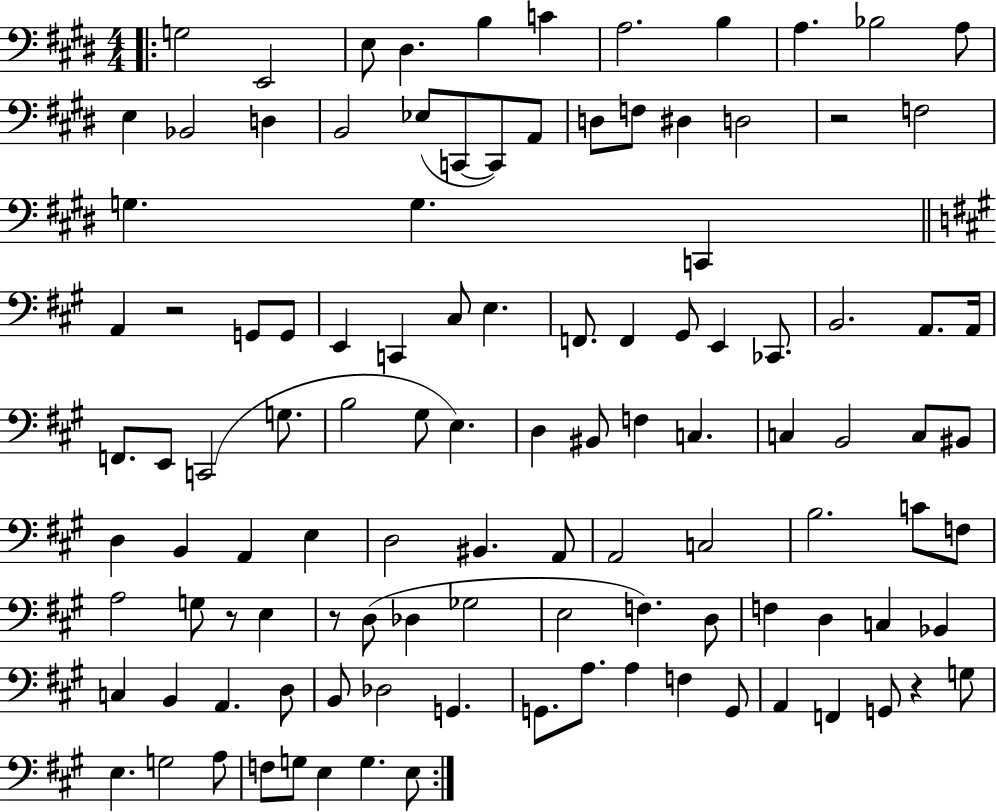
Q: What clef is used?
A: bass